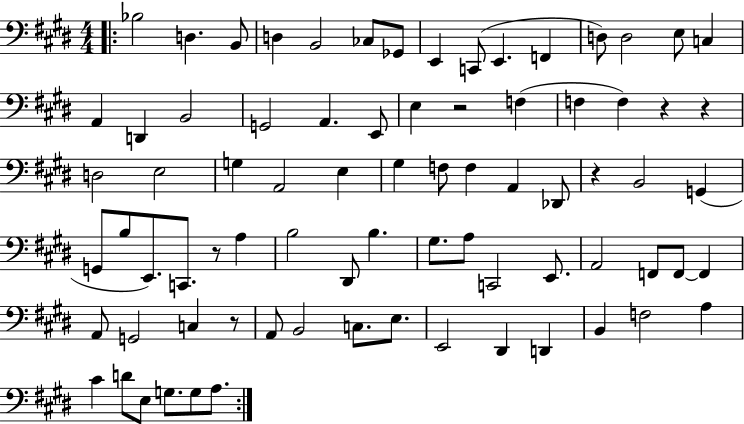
X:1
T:
M:4/4
L:1/8
K:E clef=bass
|: _B,4 =D,3 =B,, | =D,2 B,,4 _C, _G,, | E,,2 (=C,, E,,3 =F,,2 | =D,) =D,4 E, =C,2 |
A,,2 =D,,2 B,,4 | =G,,4 A,,3 E,, | E,2 z4 (=F,2 | =F,2 =F,2) z2 z2 |
=D,4 E,4 | =G,2 A,,4 E,2 | G,2 =F, =F,2 A,,2 _D,, | z2 B,,4 (=G,,2 |
=G,, B, E,,3/2) =C,,3/2 z A,2 | B,4 D,, B,3 | G,3/2 A, =C,,4 E,,3/2 | A,,4 =F,, =F,,- =F,,2 |
A,, =G,,4 =C,2 z | A,, B,,4 =C,3/2 E,3/2 | E,,4 D,,2 =D,,2 | B,,2 =F,4 A,2 |
C2 =D E, =G,3/2 =G, A,3/2 :|